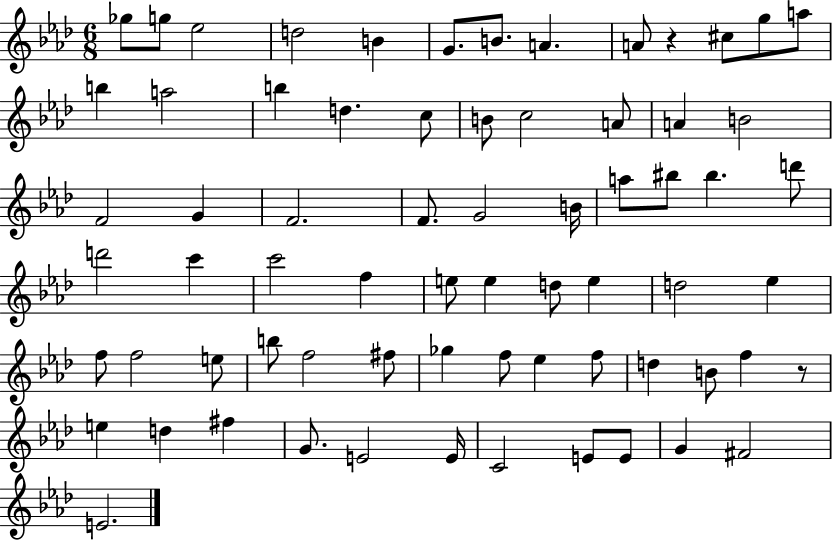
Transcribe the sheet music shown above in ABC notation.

X:1
T:
M:6/8
L:1/8
K:Ab
_g =g e4 | =d4 =B2 | G3/2 =B3/2 =A3 | =A z2 ^c g =a |
=b2 =a4 | =b2 =d3 c | =B c4 =A | =A2 =B4 |
F4 G2 | F6 | F3/2 G4 =B/2 | =a ^b ^b3 =d' |
=d'4 c'2 | c'4 f2 | =e =e2 =d =e2 | =d4 e2 |
f f4 =e | =b f4 ^f | _g2 f e2 f | =d2 =B f2 z |
=e2 =d2 ^f2 | G3/2 =E4 =E/2 | C4 =E =E | G2 ^F4 |
=E6 |]